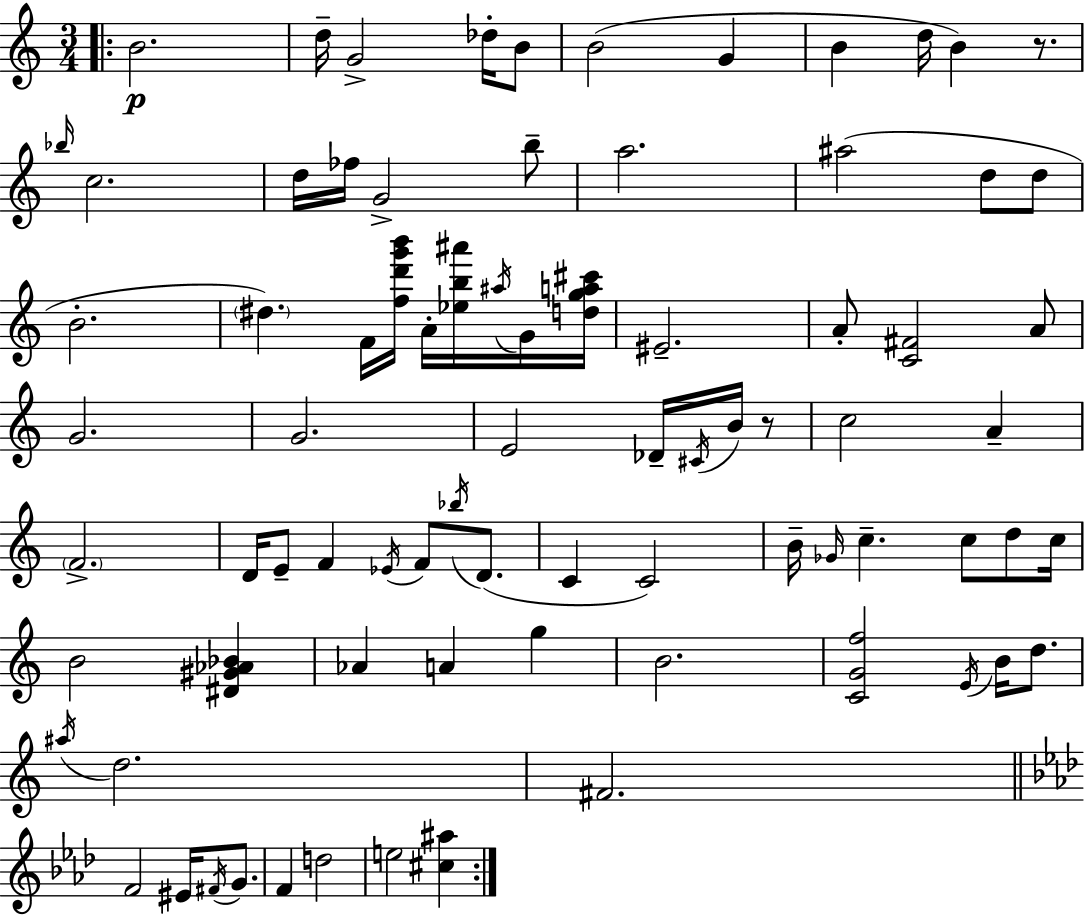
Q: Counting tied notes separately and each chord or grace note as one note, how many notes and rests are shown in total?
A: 80